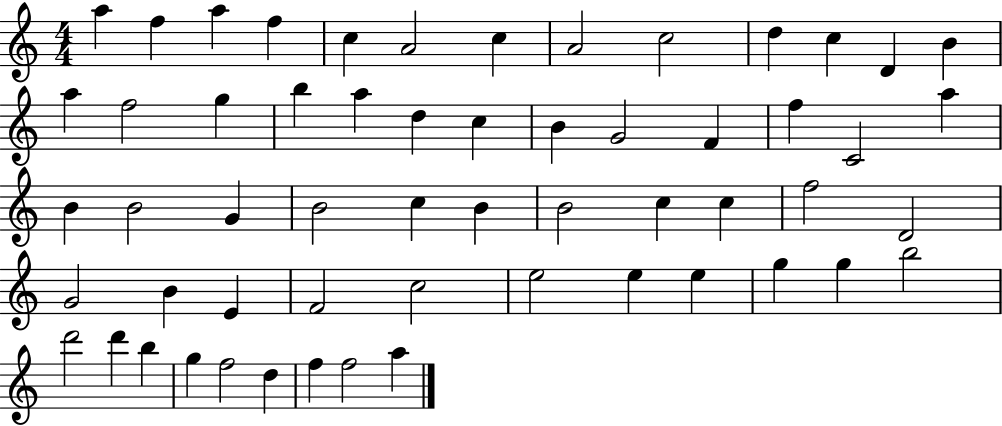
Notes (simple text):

A5/q F5/q A5/q F5/q C5/q A4/h C5/q A4/h C5/h D5/q C5/q D4/q B4/q A5/q F5/h G5/q B5/q A5/q D5/q C5/q B4/q G4/h F4/q F5/q C4/h A5/q B4/q B4/h G4/q B4/h C5/q B4/q B4/h C5/q C5/q F5/h D4/h G4/h B4/q E4/q F4/h C5/h E5/h E5/q E5/q G5/q G5/q B5/h D6/h D6/q B5/q G5/q F5/h D5/q F5/q F5/h A5/q